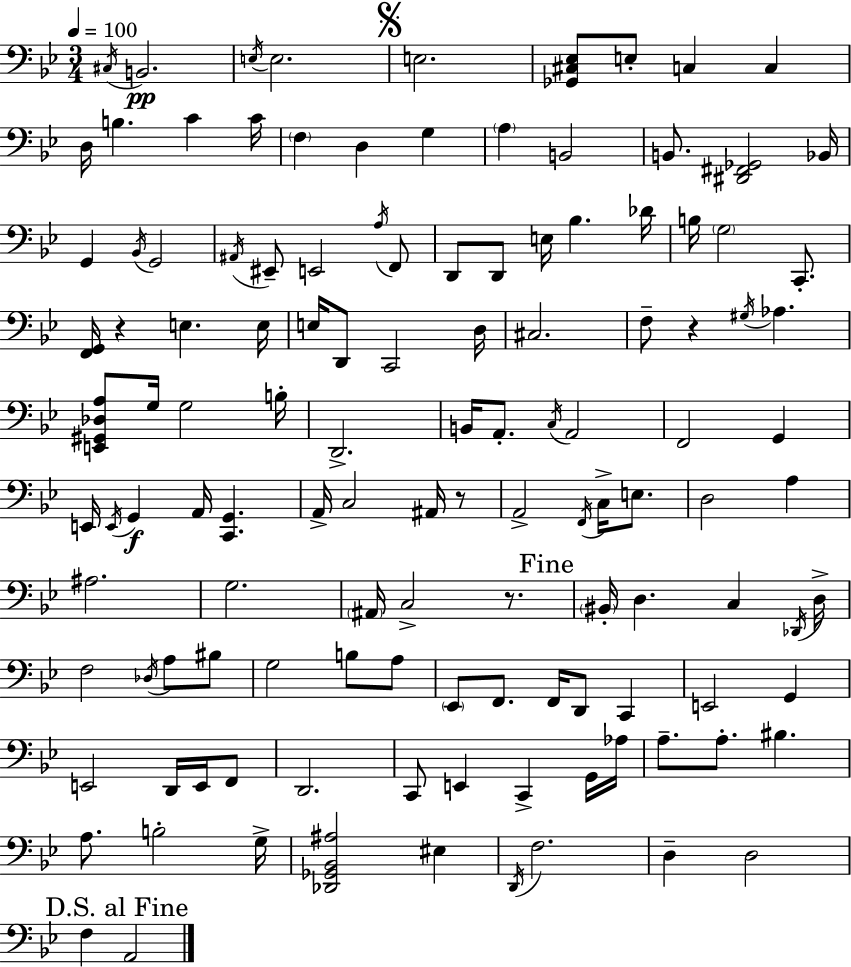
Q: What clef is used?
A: bass